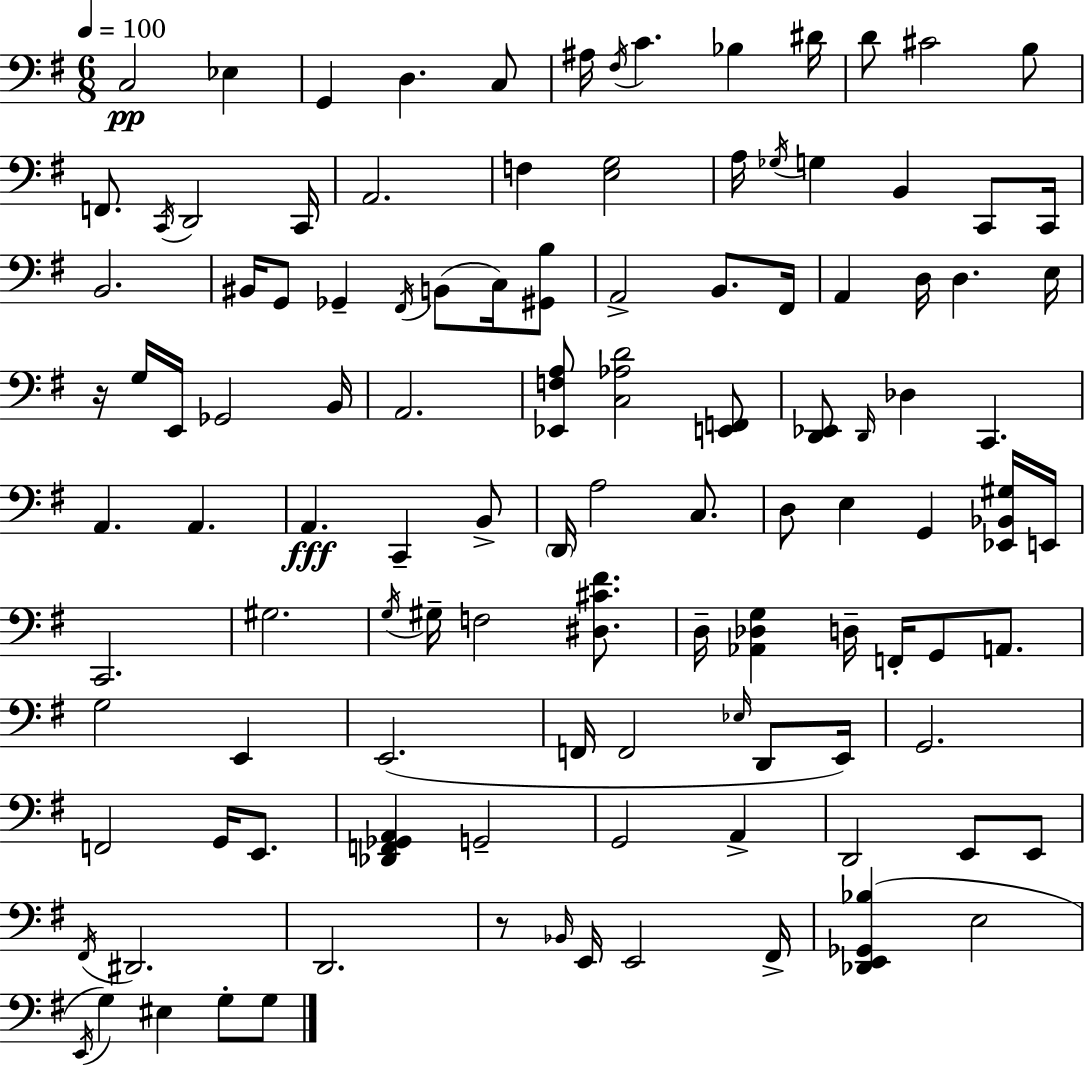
{
  \clef bass
  \numericTimeSignature
  \time 6/8
  \key g \major
  \tempo 4 = 100
  c2\pp ees4 | g,4 d4. c8 | ais16 \acciaccatura { fis16 } c'4. bes4 dis'16 | d'8 cis'2 b8 | \break f,8. \acciaccatura { c,16 } d,2 c,16 | a,2. | f4 <e g>2 | a16 \acciaccatura { ges16 } g4 b,4 c,8 c,16 | \break b,2. | bis,16 g,8 ges,4-- \acciaccatura { fis,16 }( b,8 c16) <gis, b>8 | a,2-> b,8. fis,16 | a,4 d16 d4. e16 | \break r16 g16 e,16 ges,2 b,16 | a,2. | <ees, f a>8 <c aes d'>2 <e, f,>8 | <d, ees,>8 \grace { d,16 } des4 c,4. | \break a,4. a,4. | a,4.\fff c,4-- b,8-> | \parenthesize d,16 a2 c8. | d8 e4 g,4 <ees, bes, gis>16 e,16 | \break c,2. | gis2. | \acciaccatura { g16 } gis16-- f2 <dis cis' fis'>8. | d16-- <aes, des g>4 d16-- f,16-. g,8 a,8. | \break g2 e,4 | e,2.( | f,16 f,2 \grace { ees16 } d,8 e,16) | g,2. | \break f,2 g,16 e,8. | <des, f, ges, a,>4 g,2-- | g,2 a,4-> | d,2 e,8 e,8 | \break \acciaccatura { fis,16 } dis,2. | d,2. | r8 \grace { bes,16 } e,16 e,2 fis,16-> | <des, e, ges, bes>4( e2 | \break \acciaccatura { e,16 }) g4 eis4 g8-. g8 | \bar "|."
}